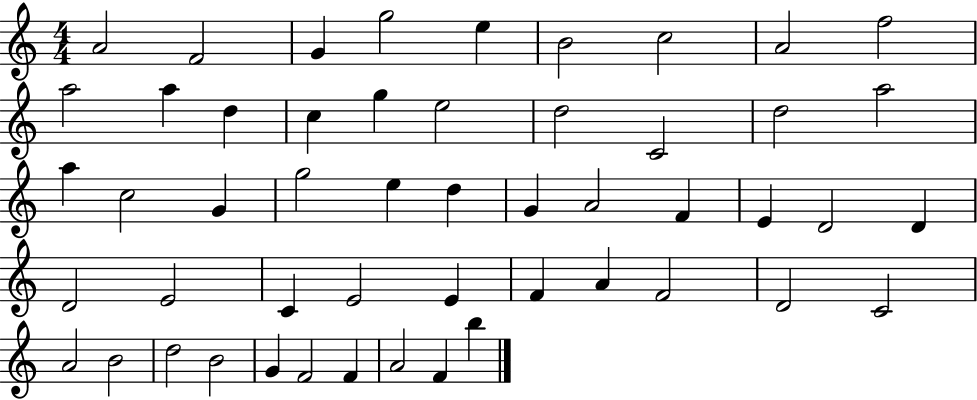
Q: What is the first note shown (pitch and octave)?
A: A4